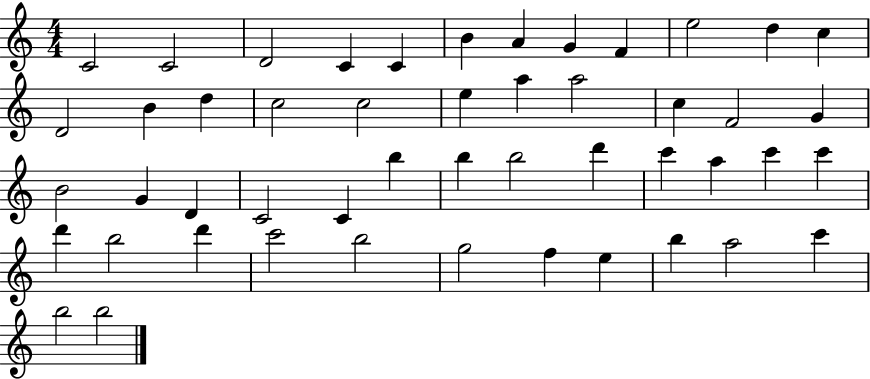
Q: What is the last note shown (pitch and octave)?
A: B5